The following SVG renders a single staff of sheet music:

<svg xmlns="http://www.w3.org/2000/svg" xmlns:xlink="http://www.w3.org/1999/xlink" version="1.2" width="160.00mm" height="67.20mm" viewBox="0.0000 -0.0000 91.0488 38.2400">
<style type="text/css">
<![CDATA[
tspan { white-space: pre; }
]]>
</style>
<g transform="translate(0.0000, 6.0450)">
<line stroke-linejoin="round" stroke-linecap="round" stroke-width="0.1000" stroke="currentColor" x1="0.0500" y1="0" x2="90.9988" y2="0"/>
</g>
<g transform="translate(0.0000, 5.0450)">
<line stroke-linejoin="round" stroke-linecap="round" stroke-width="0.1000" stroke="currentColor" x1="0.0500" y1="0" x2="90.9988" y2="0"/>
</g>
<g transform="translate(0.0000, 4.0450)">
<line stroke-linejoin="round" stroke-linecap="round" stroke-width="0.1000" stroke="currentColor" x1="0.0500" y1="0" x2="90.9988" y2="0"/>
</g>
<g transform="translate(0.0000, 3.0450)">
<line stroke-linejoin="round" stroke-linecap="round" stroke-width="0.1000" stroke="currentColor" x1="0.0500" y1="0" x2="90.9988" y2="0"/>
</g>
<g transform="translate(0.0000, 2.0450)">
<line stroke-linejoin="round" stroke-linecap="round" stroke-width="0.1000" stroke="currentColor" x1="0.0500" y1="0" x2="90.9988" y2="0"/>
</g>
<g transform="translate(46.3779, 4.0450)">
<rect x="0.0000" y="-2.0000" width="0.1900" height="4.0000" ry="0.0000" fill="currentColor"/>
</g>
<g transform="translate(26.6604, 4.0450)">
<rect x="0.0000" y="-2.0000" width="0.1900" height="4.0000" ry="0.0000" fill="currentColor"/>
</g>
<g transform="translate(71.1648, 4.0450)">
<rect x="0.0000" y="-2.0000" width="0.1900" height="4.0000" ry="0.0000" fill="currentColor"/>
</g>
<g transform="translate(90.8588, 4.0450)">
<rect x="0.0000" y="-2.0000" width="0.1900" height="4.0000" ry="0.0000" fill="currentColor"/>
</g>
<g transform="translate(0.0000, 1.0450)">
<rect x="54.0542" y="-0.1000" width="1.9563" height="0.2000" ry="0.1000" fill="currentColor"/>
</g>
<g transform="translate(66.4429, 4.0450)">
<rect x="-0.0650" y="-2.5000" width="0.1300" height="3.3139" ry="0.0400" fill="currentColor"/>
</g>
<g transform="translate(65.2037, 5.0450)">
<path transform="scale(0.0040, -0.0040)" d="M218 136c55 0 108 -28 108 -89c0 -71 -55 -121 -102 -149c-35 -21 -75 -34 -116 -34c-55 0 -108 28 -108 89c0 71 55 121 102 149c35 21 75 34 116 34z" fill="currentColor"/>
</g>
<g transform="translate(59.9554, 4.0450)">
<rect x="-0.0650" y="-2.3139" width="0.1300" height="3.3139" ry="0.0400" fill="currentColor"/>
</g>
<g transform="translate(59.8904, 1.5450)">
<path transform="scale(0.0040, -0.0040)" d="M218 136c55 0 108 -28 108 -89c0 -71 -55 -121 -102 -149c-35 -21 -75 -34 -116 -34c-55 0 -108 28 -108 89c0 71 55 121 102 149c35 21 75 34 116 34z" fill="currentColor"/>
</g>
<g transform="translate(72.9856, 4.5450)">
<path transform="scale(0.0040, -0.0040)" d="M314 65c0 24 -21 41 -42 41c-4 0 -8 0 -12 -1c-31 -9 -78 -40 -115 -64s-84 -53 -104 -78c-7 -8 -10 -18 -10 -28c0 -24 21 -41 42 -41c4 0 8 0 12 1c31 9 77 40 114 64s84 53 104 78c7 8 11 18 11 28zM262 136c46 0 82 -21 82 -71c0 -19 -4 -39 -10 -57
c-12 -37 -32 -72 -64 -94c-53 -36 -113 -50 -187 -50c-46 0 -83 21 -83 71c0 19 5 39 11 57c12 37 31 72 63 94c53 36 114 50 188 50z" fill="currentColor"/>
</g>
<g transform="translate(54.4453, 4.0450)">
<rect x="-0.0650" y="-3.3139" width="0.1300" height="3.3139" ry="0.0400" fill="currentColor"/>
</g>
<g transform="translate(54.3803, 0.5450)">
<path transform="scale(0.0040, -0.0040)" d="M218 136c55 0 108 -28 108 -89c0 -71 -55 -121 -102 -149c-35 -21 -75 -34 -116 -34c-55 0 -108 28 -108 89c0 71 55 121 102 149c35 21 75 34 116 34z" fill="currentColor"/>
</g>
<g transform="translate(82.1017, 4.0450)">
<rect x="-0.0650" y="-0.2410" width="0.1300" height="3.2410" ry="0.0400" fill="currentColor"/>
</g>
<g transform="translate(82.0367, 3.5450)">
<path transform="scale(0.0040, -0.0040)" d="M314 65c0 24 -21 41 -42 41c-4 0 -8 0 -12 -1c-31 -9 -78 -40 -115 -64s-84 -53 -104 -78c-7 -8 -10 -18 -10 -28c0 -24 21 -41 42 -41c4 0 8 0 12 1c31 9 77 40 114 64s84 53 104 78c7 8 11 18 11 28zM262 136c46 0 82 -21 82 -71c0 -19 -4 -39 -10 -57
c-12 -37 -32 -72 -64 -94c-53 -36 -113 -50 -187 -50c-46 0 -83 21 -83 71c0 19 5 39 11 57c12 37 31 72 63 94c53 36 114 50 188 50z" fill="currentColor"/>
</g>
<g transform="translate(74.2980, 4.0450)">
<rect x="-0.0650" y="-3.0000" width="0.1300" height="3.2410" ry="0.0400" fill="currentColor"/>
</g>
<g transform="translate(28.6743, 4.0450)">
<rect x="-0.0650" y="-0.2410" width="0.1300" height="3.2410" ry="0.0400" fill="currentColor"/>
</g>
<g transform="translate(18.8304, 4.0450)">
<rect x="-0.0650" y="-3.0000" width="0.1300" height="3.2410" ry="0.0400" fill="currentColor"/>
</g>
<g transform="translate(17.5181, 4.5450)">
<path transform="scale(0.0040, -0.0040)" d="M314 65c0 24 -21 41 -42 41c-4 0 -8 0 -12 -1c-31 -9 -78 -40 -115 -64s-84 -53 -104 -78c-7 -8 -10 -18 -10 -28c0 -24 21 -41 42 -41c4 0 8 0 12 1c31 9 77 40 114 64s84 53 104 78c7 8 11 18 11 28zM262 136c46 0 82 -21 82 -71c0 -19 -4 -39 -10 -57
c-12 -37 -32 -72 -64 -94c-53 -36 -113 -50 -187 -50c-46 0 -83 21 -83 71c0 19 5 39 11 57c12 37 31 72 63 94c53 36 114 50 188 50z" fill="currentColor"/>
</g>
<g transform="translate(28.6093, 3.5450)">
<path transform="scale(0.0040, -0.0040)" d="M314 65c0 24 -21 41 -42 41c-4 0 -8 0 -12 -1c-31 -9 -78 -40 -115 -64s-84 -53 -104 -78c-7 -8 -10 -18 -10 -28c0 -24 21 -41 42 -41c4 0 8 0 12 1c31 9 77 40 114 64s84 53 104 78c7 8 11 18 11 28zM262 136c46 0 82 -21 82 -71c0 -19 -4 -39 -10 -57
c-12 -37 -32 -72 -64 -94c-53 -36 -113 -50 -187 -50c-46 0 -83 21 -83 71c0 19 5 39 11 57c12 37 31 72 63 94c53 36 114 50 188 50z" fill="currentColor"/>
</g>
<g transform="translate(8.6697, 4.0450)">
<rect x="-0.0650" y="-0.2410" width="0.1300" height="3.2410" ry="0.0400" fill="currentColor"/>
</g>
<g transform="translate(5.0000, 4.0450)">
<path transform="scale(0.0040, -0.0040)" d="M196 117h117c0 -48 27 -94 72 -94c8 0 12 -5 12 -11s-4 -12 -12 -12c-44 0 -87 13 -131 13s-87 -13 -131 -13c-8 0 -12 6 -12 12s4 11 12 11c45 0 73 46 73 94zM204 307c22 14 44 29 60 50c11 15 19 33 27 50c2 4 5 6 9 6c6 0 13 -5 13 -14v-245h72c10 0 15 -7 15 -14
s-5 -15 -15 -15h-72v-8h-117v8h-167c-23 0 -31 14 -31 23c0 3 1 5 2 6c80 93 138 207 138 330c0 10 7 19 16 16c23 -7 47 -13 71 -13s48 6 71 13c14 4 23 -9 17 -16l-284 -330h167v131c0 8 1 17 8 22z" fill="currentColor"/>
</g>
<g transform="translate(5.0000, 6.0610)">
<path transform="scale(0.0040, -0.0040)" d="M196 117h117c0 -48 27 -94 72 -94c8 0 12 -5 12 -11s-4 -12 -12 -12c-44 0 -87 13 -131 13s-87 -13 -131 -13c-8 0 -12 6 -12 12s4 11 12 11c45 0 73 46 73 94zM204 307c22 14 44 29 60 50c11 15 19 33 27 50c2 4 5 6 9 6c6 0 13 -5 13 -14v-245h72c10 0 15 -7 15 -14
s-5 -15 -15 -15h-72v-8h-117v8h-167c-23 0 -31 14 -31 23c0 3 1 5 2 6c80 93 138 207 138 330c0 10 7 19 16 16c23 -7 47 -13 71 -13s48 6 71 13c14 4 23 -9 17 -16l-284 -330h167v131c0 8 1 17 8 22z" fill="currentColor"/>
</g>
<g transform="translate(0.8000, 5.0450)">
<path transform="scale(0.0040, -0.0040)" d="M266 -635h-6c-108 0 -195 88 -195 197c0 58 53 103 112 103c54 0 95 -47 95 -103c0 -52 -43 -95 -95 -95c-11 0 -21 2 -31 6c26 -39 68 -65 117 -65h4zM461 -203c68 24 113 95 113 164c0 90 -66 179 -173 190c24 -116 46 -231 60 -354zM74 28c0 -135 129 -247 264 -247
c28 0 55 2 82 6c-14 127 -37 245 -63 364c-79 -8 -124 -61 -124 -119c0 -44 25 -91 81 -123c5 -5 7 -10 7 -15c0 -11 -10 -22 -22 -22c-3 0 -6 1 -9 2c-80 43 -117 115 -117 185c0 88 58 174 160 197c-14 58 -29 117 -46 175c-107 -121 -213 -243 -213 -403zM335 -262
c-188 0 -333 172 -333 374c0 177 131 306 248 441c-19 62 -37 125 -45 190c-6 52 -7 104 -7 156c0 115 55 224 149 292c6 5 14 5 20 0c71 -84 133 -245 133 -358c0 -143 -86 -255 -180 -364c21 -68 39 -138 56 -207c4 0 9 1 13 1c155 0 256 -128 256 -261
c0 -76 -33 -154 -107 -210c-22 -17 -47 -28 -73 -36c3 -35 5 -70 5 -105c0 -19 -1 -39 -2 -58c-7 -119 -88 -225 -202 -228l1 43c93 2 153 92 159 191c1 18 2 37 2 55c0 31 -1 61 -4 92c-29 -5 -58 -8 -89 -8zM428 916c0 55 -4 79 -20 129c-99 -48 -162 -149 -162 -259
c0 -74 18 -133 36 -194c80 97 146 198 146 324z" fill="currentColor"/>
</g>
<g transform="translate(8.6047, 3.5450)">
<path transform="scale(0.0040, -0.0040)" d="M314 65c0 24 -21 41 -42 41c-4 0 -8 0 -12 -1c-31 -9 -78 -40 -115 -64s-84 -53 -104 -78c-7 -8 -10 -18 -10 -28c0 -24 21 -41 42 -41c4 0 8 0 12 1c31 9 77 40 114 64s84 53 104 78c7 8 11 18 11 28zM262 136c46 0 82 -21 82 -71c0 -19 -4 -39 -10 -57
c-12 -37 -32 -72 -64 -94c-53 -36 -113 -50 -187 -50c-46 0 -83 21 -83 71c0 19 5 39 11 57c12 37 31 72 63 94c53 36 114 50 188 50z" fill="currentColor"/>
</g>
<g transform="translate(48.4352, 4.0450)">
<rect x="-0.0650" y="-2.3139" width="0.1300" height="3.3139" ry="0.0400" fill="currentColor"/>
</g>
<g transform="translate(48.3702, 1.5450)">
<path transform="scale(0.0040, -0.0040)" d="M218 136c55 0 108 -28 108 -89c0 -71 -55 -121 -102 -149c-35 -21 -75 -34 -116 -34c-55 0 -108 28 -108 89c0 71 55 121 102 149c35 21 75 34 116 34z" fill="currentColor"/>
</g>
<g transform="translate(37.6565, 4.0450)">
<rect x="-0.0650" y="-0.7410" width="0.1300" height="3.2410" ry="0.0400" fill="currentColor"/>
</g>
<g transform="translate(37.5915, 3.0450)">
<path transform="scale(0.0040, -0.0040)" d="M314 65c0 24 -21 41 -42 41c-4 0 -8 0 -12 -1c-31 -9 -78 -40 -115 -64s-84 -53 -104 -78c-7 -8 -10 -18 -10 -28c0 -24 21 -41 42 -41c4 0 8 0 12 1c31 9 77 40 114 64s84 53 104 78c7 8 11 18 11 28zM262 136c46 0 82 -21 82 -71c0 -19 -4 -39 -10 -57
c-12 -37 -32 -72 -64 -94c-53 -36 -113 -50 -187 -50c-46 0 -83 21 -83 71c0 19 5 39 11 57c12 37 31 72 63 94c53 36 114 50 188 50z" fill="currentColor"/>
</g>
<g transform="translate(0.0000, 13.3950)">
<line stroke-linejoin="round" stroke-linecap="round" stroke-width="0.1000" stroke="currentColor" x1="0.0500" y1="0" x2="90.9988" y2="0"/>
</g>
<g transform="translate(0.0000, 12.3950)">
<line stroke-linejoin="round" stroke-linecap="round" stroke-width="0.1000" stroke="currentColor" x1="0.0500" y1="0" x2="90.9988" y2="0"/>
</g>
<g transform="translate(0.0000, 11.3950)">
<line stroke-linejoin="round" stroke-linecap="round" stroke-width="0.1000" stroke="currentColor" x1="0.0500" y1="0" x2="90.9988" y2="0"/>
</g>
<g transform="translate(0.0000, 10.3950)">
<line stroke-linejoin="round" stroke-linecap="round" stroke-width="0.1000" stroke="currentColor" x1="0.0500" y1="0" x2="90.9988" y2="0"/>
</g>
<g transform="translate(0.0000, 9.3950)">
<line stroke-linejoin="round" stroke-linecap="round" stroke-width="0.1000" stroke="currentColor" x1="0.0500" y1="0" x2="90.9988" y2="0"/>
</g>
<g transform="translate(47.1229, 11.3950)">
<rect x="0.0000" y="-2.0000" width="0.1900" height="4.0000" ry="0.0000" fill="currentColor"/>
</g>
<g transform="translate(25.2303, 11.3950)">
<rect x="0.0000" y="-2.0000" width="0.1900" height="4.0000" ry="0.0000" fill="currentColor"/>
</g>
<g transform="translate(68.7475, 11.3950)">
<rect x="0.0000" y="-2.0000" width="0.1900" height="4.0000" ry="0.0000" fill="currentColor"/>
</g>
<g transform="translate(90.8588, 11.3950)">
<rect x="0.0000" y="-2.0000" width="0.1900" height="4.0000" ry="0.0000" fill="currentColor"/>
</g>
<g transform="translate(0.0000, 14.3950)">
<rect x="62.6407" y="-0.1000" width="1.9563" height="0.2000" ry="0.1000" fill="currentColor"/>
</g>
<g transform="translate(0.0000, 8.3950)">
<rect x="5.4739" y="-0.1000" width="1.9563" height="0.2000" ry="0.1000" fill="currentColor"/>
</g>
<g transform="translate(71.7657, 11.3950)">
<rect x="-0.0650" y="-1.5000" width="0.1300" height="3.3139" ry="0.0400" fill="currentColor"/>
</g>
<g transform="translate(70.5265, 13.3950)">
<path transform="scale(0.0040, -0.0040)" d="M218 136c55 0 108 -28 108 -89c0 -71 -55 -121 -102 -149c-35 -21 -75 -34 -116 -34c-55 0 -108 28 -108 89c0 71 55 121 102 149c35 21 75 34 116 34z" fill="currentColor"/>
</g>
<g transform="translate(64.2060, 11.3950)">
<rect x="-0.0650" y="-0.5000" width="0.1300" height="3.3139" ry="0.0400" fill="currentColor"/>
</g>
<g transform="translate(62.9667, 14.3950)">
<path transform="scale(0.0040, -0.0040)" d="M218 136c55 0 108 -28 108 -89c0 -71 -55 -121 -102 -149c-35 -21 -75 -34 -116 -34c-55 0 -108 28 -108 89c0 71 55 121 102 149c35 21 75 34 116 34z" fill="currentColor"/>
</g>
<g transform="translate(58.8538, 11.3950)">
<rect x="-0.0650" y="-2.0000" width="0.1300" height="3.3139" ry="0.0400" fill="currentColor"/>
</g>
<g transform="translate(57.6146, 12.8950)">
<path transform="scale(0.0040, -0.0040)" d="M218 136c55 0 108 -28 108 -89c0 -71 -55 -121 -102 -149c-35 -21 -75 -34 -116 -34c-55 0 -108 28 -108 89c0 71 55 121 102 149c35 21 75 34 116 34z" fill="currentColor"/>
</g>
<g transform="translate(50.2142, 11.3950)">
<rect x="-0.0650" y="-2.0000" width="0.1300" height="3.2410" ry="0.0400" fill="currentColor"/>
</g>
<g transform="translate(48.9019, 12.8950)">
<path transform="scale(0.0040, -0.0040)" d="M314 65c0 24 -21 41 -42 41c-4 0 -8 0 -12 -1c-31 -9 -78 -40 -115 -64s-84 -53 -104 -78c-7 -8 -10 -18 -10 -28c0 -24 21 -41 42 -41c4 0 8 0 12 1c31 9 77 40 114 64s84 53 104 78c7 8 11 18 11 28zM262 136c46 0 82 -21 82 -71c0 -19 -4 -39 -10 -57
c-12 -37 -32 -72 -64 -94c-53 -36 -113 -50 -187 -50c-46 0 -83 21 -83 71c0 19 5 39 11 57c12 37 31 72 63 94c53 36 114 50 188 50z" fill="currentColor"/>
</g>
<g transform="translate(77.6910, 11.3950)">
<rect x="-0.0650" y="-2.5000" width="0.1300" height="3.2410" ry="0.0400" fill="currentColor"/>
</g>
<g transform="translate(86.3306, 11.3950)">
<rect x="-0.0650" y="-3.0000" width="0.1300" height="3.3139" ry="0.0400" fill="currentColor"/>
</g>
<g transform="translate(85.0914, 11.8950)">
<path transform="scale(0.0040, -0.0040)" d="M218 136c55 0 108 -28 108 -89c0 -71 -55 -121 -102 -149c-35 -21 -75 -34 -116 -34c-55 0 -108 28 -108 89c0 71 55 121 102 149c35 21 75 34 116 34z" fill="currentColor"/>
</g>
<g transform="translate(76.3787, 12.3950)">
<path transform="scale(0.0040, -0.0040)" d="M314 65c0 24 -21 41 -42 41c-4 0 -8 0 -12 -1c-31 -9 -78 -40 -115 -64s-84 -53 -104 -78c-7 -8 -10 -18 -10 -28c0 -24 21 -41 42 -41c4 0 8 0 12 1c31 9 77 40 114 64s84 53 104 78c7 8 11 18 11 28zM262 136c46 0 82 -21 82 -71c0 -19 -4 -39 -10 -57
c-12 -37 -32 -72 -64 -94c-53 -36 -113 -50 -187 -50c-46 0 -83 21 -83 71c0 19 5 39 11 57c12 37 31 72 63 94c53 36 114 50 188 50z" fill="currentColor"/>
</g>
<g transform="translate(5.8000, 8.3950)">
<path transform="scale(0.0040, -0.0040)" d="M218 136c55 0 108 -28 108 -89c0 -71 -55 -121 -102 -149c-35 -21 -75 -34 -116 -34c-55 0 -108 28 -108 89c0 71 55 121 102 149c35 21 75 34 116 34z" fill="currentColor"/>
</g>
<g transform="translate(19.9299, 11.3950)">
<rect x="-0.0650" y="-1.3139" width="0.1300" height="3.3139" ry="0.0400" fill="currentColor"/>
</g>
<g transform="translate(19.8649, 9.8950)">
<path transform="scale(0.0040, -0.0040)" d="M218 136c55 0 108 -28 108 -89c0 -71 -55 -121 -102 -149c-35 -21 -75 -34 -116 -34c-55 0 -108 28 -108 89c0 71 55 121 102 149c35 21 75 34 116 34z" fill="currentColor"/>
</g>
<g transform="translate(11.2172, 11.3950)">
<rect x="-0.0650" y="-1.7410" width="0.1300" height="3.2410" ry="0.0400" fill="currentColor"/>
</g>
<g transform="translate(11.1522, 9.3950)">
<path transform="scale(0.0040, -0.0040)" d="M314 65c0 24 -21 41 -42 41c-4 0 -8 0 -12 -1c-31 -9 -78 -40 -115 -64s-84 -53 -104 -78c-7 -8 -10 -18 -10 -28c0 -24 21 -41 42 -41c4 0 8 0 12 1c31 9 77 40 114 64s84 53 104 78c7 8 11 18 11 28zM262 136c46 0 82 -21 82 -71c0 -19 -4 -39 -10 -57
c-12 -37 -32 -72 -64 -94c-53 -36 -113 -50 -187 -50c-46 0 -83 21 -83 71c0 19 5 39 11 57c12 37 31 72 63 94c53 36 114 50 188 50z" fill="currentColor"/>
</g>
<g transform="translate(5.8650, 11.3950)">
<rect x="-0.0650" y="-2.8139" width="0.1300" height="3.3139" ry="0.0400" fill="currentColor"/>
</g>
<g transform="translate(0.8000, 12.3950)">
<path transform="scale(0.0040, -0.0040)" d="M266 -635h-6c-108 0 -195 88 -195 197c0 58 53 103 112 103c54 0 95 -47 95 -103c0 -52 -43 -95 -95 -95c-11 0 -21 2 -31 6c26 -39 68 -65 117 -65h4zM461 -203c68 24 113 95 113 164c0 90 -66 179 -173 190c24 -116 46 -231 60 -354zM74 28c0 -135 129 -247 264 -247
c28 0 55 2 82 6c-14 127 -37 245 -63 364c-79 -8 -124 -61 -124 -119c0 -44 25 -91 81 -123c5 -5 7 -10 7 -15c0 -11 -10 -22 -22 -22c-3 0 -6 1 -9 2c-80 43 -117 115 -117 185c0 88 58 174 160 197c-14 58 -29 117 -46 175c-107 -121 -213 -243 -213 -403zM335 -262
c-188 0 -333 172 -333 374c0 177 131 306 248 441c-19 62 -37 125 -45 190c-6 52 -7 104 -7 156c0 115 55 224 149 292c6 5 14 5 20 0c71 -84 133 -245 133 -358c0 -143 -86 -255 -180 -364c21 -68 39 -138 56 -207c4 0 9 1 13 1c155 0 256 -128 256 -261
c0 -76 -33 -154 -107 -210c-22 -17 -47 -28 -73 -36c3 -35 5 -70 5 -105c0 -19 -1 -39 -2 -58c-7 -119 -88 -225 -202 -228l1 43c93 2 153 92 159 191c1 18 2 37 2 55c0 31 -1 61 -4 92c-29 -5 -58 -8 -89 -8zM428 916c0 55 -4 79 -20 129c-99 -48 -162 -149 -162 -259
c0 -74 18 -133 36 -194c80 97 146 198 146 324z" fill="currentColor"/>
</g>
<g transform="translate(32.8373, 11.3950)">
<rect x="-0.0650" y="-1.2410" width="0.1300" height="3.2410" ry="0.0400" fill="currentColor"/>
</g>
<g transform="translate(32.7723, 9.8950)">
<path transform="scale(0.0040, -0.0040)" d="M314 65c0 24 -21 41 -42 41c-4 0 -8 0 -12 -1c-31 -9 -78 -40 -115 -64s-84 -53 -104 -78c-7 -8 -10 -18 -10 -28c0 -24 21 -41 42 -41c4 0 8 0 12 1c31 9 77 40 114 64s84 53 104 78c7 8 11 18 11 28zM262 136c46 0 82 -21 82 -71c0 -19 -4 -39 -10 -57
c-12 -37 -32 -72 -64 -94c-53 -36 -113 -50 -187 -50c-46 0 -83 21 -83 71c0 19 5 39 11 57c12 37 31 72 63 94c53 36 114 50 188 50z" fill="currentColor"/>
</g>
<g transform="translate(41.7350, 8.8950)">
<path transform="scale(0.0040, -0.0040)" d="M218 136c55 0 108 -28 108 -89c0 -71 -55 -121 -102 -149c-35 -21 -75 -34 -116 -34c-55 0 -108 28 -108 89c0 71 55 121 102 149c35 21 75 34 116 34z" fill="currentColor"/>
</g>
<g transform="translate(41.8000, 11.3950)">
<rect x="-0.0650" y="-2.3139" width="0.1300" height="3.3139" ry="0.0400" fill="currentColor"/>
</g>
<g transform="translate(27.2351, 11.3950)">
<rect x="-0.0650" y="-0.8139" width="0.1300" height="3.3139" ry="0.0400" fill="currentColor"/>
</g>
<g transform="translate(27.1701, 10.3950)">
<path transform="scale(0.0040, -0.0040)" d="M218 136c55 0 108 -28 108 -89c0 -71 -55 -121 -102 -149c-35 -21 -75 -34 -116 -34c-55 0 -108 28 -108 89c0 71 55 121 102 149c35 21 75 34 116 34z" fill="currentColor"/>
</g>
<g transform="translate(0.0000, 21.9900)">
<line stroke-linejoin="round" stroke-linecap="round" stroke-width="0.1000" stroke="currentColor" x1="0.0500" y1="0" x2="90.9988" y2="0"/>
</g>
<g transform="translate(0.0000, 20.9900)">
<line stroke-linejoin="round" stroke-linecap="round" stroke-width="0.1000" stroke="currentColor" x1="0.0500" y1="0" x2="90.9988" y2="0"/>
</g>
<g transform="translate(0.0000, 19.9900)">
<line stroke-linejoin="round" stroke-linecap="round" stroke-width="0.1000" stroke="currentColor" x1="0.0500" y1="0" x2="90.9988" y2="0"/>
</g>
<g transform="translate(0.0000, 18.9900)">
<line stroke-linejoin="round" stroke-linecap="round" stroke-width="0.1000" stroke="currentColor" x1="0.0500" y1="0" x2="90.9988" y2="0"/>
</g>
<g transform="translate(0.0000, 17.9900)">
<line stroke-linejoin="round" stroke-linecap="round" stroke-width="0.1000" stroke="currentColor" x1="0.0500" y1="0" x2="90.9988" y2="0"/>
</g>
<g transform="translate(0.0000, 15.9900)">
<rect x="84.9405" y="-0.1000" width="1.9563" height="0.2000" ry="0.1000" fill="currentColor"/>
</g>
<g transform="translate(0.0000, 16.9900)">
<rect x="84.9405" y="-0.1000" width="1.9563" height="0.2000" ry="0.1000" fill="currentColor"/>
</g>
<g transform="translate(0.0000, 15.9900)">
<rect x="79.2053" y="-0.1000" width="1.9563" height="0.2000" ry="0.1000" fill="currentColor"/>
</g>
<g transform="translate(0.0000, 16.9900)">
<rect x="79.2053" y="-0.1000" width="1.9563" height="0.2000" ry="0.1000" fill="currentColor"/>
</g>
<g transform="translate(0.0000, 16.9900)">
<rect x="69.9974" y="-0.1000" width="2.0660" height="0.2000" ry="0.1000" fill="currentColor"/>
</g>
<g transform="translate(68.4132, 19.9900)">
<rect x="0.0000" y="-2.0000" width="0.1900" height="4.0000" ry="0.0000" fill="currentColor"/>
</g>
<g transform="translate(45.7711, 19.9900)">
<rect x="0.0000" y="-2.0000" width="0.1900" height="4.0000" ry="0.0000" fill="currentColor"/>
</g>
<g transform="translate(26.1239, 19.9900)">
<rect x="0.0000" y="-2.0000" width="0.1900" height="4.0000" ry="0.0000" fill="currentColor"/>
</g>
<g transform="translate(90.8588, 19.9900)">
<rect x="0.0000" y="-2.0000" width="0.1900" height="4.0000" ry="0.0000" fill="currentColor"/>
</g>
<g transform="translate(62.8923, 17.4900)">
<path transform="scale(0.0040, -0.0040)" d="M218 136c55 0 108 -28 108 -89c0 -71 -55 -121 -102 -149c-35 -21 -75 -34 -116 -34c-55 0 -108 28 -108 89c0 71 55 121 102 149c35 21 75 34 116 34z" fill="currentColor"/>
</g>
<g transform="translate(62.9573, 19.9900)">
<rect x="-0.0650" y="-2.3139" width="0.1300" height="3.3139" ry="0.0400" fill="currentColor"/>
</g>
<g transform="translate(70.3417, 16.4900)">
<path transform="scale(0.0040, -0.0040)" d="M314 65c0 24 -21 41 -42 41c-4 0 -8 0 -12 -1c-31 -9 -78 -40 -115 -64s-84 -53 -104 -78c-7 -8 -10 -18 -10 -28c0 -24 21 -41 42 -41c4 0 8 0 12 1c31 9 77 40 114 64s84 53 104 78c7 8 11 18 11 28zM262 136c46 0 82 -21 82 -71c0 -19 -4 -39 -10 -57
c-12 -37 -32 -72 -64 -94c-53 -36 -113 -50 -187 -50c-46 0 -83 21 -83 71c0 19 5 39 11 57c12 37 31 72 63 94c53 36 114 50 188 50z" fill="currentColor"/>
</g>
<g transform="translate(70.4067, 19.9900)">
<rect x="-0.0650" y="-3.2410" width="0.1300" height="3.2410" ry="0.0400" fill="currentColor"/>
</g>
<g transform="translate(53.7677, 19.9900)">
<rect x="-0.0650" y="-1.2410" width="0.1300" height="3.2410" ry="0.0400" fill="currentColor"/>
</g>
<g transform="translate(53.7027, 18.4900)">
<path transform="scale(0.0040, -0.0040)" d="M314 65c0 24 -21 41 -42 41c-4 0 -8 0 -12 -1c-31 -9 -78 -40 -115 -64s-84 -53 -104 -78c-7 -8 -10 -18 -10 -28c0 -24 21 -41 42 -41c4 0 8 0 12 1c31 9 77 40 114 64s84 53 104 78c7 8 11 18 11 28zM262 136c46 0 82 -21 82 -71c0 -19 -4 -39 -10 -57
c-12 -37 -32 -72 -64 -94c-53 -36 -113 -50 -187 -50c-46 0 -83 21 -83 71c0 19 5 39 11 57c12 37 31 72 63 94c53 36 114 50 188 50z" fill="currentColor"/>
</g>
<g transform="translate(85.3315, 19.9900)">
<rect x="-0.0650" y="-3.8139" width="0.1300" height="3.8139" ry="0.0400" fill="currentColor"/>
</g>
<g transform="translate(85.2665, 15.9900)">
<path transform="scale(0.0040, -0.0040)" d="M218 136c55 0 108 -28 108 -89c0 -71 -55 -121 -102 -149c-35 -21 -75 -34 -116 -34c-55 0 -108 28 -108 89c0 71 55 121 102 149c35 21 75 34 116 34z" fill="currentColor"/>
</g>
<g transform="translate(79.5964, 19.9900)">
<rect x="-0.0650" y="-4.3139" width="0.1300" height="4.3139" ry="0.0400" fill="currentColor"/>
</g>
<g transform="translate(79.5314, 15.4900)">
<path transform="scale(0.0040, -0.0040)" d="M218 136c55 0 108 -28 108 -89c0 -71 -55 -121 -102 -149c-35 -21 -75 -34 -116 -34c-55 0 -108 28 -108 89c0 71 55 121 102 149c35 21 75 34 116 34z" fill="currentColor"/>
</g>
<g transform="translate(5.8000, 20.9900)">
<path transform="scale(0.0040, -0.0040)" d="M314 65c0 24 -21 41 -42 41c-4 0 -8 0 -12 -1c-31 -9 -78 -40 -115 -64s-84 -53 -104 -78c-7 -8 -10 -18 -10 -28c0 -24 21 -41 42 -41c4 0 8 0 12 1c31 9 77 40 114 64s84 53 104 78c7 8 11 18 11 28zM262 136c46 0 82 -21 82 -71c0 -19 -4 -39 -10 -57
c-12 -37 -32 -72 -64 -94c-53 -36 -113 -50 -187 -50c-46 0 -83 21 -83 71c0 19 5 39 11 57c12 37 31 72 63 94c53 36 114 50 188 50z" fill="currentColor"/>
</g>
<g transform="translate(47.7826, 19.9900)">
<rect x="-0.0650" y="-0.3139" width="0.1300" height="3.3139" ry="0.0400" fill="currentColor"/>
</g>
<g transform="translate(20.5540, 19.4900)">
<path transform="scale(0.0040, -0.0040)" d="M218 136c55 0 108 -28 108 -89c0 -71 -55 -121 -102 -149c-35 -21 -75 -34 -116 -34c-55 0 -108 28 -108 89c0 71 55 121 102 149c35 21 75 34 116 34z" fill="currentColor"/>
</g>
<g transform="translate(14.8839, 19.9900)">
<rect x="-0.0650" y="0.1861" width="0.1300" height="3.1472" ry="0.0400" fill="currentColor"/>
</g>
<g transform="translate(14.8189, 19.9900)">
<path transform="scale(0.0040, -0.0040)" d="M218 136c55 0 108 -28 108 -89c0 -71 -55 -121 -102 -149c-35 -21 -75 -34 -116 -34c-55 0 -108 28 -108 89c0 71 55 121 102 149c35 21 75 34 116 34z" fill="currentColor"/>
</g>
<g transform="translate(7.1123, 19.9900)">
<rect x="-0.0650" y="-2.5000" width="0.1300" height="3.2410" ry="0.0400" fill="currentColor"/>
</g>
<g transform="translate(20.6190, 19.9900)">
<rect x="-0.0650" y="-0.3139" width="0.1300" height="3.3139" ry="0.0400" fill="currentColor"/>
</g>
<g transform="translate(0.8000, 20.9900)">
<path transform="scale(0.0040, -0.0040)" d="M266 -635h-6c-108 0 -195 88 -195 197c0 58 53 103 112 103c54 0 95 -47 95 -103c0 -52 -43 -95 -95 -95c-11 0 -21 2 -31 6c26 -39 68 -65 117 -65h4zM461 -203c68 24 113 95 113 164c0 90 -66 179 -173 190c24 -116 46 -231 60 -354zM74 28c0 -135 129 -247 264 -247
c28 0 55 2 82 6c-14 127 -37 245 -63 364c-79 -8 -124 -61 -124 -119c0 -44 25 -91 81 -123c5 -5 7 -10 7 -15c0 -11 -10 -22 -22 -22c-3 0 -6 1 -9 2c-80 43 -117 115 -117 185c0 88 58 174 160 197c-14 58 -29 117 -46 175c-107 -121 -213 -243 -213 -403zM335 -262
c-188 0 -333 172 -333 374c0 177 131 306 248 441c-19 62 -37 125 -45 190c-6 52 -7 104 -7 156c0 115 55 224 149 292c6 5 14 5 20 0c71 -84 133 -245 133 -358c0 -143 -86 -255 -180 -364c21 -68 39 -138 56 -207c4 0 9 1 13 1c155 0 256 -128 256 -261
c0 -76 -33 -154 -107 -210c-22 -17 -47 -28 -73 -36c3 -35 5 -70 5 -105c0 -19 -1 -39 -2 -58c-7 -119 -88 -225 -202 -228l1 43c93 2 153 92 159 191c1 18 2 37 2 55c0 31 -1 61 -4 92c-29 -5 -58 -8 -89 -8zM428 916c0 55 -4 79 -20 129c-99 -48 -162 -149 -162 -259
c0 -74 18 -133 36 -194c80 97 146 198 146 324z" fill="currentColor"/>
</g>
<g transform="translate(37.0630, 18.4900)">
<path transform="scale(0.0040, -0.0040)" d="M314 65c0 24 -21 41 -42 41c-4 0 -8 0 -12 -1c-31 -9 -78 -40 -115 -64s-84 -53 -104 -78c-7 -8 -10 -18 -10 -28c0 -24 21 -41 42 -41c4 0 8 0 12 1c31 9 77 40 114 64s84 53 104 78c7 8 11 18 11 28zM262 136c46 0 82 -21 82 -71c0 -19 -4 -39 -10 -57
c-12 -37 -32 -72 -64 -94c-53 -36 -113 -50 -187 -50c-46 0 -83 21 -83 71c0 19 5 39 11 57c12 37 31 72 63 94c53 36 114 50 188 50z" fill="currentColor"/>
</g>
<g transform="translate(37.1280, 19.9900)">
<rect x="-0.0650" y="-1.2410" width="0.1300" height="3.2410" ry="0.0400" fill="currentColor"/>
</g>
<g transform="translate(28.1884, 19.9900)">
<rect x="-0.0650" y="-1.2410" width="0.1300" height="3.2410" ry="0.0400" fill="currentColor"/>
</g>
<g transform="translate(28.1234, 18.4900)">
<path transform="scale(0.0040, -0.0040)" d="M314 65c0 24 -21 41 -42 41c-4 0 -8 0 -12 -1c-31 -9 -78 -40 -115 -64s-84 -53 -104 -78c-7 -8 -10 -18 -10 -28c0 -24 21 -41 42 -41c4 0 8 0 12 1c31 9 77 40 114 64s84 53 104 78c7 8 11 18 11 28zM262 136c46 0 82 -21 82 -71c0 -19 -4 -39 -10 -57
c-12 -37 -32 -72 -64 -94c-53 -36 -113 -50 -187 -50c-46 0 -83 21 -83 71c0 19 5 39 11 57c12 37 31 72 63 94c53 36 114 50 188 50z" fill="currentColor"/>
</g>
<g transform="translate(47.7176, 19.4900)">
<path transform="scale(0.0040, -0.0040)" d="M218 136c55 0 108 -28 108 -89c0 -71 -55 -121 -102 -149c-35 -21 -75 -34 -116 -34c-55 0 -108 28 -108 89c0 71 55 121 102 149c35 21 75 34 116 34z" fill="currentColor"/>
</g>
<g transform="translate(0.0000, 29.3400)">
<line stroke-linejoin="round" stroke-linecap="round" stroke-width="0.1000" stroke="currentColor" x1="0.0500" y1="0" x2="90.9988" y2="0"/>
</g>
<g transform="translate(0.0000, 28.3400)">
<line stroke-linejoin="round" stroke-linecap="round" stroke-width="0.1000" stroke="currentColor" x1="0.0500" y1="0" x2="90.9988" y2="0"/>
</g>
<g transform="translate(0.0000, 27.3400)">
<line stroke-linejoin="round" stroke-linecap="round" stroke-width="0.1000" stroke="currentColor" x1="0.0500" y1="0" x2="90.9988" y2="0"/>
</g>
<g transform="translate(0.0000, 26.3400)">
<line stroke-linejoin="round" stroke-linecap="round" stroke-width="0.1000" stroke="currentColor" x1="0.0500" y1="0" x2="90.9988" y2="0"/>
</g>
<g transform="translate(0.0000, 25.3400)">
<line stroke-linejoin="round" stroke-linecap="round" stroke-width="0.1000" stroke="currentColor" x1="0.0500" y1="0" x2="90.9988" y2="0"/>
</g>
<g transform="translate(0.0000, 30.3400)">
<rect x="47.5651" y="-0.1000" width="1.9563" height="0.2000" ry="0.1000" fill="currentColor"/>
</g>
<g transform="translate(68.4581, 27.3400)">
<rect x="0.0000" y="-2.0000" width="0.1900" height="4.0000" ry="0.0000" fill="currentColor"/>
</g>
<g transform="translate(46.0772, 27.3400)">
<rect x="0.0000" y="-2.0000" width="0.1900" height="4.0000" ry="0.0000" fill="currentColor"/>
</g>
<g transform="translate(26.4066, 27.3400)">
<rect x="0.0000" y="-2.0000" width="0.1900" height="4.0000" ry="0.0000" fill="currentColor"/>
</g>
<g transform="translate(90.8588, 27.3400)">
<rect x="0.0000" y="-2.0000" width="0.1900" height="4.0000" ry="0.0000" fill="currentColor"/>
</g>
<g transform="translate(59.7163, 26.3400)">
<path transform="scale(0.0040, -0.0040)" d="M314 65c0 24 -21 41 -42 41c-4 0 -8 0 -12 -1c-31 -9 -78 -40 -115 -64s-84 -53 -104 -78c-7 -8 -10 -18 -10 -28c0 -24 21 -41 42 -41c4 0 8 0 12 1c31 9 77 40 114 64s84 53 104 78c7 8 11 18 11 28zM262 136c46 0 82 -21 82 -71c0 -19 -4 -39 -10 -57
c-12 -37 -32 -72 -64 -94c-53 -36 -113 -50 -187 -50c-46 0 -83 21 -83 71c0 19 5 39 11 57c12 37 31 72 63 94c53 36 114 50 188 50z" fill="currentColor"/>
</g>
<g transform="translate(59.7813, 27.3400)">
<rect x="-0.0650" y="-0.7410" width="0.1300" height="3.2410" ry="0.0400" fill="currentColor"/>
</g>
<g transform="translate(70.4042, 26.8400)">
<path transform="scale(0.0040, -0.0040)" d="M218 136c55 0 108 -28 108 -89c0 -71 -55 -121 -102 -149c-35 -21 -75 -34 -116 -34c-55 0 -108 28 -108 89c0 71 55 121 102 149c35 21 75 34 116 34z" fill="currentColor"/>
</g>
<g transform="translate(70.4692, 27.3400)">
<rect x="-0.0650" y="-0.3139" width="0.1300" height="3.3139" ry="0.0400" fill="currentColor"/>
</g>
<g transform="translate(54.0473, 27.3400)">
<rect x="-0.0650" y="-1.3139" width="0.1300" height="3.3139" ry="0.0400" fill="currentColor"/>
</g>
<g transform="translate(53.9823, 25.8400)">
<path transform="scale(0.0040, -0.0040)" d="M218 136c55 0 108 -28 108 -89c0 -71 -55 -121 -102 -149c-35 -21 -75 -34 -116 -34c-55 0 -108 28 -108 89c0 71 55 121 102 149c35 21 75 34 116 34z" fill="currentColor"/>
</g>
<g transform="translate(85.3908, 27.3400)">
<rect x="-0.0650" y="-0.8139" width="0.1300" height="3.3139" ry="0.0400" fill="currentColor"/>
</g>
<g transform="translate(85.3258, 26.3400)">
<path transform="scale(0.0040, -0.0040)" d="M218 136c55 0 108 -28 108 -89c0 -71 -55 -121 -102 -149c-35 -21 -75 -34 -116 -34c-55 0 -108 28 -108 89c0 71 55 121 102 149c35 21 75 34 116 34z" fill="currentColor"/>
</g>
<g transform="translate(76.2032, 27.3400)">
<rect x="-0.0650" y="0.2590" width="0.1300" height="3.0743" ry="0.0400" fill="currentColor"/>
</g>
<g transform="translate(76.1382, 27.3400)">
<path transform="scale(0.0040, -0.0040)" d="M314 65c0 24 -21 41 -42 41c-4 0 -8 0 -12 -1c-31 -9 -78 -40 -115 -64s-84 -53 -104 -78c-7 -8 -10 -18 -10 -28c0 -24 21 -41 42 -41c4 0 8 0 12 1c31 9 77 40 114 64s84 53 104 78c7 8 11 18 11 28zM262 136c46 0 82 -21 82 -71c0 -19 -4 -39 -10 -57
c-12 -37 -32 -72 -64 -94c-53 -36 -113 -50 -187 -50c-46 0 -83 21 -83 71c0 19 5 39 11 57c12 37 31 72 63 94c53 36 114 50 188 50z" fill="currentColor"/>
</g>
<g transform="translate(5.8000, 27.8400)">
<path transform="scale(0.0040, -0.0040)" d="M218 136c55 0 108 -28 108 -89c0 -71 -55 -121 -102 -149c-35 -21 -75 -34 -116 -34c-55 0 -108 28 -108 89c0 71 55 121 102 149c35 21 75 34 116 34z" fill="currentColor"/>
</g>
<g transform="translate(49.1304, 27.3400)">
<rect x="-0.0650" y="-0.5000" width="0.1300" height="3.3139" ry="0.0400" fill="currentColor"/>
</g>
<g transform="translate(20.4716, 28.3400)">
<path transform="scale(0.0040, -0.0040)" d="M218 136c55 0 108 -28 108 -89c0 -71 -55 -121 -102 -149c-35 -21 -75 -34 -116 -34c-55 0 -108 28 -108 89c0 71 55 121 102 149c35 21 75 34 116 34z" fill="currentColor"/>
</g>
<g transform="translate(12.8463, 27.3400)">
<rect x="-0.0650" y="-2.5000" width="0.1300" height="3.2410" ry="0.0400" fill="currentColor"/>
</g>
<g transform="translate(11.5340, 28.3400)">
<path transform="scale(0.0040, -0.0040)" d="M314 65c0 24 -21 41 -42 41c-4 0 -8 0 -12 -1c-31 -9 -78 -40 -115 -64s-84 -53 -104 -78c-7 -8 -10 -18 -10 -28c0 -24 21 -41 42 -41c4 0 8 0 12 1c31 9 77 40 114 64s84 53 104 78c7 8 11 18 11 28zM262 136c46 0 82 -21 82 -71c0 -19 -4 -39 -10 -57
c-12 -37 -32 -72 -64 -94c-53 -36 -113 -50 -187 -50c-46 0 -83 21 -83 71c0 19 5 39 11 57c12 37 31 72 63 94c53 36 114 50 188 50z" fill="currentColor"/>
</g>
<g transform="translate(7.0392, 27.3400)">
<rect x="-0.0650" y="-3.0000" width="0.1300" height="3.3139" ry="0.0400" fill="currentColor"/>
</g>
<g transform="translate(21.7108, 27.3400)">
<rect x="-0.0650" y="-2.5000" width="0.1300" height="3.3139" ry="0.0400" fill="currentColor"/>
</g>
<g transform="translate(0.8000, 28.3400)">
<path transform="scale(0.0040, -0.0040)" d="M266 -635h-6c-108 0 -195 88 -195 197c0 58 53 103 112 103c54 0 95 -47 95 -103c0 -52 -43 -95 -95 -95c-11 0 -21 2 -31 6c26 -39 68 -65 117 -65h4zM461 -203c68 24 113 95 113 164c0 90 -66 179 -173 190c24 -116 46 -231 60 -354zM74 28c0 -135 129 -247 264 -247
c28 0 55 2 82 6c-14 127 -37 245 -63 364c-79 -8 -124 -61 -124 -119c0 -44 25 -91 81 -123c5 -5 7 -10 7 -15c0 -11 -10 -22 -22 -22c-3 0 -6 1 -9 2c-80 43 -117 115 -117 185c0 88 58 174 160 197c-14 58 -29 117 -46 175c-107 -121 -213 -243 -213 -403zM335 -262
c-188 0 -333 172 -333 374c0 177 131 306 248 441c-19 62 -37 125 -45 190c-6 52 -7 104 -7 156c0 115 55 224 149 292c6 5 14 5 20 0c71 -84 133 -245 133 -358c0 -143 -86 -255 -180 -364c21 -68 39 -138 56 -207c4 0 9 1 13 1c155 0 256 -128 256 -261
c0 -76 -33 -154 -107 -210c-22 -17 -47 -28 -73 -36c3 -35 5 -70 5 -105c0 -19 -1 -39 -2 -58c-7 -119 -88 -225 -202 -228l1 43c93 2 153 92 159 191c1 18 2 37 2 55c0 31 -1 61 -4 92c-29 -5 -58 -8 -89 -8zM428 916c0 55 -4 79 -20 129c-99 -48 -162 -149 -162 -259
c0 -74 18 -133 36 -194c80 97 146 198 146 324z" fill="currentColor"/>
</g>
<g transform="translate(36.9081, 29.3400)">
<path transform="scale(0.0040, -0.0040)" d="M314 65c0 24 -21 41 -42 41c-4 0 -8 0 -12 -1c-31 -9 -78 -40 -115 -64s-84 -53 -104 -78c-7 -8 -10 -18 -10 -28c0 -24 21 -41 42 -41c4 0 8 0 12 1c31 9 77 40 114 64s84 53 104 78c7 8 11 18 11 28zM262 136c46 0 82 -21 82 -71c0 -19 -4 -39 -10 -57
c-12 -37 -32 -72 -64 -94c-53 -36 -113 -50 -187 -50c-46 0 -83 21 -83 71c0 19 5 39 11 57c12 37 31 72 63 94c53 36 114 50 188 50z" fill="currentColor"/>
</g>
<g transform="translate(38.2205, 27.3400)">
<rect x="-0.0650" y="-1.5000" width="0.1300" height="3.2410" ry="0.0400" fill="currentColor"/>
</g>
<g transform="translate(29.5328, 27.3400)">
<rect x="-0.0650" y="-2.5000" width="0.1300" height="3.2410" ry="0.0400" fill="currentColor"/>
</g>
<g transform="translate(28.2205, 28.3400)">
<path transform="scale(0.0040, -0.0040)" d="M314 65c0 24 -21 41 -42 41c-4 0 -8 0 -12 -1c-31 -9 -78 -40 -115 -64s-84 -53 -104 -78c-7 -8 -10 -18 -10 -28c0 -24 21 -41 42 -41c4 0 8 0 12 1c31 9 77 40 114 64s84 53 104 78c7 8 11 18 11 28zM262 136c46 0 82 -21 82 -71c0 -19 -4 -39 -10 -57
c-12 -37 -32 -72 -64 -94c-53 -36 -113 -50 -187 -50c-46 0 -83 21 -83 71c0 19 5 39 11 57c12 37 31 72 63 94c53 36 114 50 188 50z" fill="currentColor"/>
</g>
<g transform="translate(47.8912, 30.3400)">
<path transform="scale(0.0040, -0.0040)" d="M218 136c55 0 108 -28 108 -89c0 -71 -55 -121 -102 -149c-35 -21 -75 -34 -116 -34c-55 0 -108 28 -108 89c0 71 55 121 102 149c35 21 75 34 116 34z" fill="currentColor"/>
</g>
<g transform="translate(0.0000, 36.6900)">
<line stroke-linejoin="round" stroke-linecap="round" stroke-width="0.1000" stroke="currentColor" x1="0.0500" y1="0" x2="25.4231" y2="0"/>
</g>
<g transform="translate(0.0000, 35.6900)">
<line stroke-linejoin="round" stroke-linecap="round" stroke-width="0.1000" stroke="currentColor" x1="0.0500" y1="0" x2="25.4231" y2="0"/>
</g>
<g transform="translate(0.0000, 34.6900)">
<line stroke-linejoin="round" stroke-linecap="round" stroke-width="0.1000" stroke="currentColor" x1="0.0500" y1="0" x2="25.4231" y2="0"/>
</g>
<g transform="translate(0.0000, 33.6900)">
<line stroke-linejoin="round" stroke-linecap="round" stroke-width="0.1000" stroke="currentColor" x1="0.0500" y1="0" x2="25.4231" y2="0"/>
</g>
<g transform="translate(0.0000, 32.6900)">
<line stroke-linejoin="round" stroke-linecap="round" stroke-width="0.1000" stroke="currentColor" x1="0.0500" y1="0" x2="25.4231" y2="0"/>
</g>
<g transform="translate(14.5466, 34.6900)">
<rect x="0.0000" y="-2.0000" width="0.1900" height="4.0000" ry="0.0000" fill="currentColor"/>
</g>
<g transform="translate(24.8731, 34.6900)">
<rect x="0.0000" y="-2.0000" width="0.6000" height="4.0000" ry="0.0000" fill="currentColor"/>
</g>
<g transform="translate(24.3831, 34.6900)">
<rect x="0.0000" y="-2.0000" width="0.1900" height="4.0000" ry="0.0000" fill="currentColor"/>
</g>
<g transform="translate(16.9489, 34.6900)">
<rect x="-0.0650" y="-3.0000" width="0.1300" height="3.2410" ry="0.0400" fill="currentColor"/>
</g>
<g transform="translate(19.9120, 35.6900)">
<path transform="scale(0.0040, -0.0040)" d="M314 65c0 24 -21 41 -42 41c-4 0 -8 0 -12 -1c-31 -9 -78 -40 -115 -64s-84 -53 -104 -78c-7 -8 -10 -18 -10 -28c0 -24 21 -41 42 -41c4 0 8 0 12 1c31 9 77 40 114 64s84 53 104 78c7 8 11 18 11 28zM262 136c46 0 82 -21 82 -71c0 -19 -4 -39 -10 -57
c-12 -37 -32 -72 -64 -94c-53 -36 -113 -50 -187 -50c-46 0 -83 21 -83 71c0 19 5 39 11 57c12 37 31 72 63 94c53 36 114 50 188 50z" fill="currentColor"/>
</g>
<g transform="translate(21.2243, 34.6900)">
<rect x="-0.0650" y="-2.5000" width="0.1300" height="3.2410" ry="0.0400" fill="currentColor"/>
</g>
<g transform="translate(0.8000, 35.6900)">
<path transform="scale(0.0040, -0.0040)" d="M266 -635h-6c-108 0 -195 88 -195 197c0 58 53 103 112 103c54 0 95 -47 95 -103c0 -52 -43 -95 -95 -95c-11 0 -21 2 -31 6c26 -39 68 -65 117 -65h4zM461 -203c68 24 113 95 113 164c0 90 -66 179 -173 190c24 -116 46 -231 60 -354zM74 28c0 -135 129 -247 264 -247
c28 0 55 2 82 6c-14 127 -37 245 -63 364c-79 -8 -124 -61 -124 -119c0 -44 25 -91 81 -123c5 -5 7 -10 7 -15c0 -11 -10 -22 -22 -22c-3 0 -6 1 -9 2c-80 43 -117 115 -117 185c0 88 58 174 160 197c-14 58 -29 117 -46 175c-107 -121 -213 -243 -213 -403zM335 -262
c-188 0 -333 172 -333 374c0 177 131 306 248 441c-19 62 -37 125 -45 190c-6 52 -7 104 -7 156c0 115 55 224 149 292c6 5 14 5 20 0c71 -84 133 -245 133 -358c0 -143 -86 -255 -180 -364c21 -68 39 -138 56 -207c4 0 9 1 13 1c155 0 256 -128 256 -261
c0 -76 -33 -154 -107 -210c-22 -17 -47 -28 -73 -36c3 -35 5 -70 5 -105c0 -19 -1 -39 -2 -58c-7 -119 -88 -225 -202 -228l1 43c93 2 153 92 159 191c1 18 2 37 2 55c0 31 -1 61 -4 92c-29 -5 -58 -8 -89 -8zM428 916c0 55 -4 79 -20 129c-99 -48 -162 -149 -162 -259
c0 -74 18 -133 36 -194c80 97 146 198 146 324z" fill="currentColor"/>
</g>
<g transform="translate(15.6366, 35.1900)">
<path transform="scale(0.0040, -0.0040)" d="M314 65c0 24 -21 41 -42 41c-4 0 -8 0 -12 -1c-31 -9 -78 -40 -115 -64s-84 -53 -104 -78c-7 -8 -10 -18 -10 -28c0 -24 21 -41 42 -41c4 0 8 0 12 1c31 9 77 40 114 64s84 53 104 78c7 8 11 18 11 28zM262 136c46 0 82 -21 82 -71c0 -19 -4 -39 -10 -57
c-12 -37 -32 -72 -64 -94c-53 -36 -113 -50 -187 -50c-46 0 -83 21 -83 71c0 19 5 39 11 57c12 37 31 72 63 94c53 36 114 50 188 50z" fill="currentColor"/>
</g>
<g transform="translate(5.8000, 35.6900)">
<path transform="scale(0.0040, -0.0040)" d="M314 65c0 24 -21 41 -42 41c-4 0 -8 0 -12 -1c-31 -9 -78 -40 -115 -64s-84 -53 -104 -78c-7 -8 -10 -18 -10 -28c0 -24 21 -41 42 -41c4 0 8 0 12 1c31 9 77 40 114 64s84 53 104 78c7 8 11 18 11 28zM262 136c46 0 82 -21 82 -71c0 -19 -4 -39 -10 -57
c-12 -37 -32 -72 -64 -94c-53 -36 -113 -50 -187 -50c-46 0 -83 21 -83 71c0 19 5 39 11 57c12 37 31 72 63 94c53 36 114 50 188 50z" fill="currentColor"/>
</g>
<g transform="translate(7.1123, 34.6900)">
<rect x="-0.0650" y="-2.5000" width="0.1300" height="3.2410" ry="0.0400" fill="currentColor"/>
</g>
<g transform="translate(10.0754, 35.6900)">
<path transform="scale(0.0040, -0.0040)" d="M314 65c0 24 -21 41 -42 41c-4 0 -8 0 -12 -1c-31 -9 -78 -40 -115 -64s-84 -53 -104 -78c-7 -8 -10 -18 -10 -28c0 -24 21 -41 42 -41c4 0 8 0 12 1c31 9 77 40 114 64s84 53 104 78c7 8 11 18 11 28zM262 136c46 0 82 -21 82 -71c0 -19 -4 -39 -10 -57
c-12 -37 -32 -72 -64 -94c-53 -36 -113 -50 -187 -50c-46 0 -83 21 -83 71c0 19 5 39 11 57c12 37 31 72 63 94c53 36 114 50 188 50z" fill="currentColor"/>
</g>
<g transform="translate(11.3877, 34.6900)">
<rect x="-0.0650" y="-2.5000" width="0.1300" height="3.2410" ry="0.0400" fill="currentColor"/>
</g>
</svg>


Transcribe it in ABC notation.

X:1
T:
M:4/4
L:1/8
K:C
c4 A4 | c4 d4 | g2 b2 g2 G2 | A4 c4 |
a2 f4 e2 | d2 e4 g2 | F4 F2 C2 | E2 G4 A2 |
G4 B2 c2 | e4 e4 | c2 e4 g2 | b4 d'2 c'2 |
A2 G4 G2 | G4 E4 | C2 e2 d4 | c2 B4 d2 |
G4 G4 | A4 G4 |]